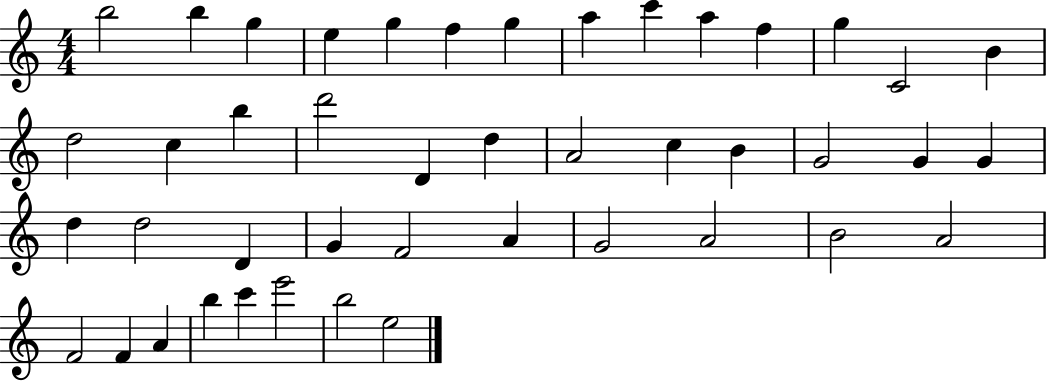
{
  \clef treble
  \numericTimeSignature
  \time 4/4
  \key c \major
  b''2 b''4 g''4 | e''4 g''4 f''4 g''4 | a''4 c'''4 a''4 f''4 | g''4 c'2 b'4 | \break d''2 c''4 b''4 | d'''2 d'4 d''4 | a'2 c''4 b'4 | g'2 g'4 g'4 | \break d''4 d''2 d'4 | g'4 f'2 a'4 | g'2 a'2 | b'2 a'2 | \break f'2 f'4 a'4 | b''4 c'''4 e'''2 | b''2 e''2 | \bar "|."
}